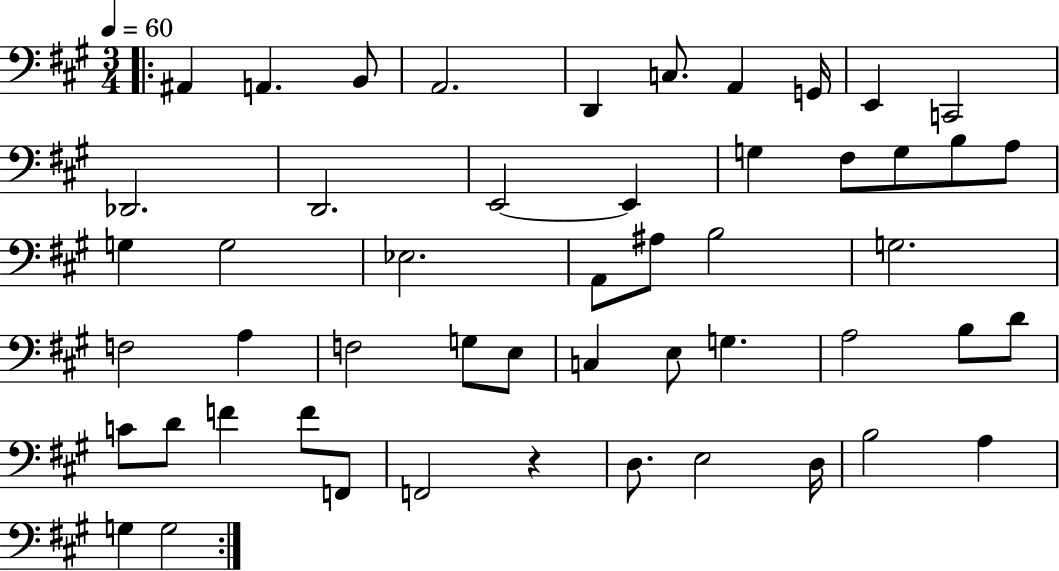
{
  \clef bass
  \numericTimeSignature
  \time 3/4
  \key a \major
  \tempo 4 = 60
  \repeat volta 2 { \bar ".|:" ais,4 a,4. b,8 | a,2. | d,4 c8. a,4 g,16 | e,4 c,2 | \break des,2. | d,2. | e,2~ e,4 | g4 fis8 g8 b8 a8 | \break g4 g2 | ees2. | a,8 ais8 b2 | g2. | \break f2 a4 | f2 g8 e8 | c4 e8 g4. | a2 b8 d'8 | \break c'8 d'8 f'4 f'8 f,8 | f,2 r4 | d8. e2 d16 | b2 a4 | \break g4 g2 | }
}